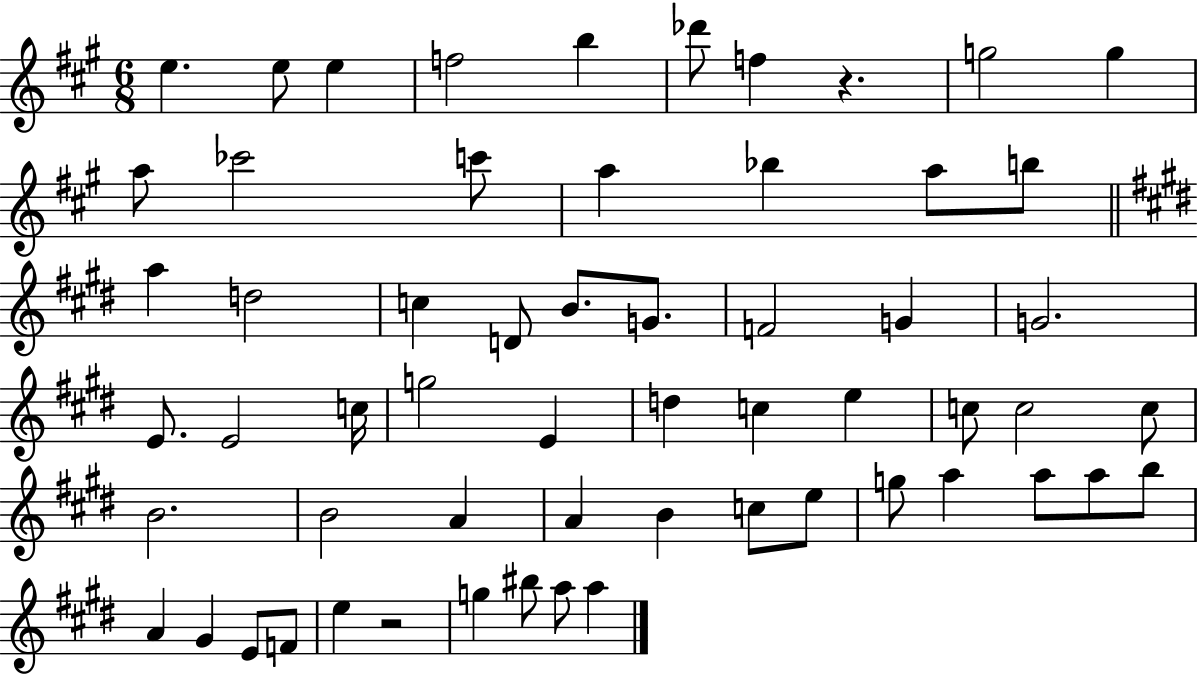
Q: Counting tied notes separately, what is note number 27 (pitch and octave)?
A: E4